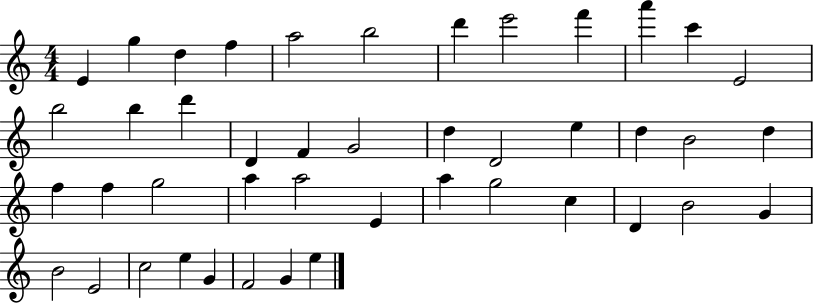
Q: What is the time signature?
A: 4/4